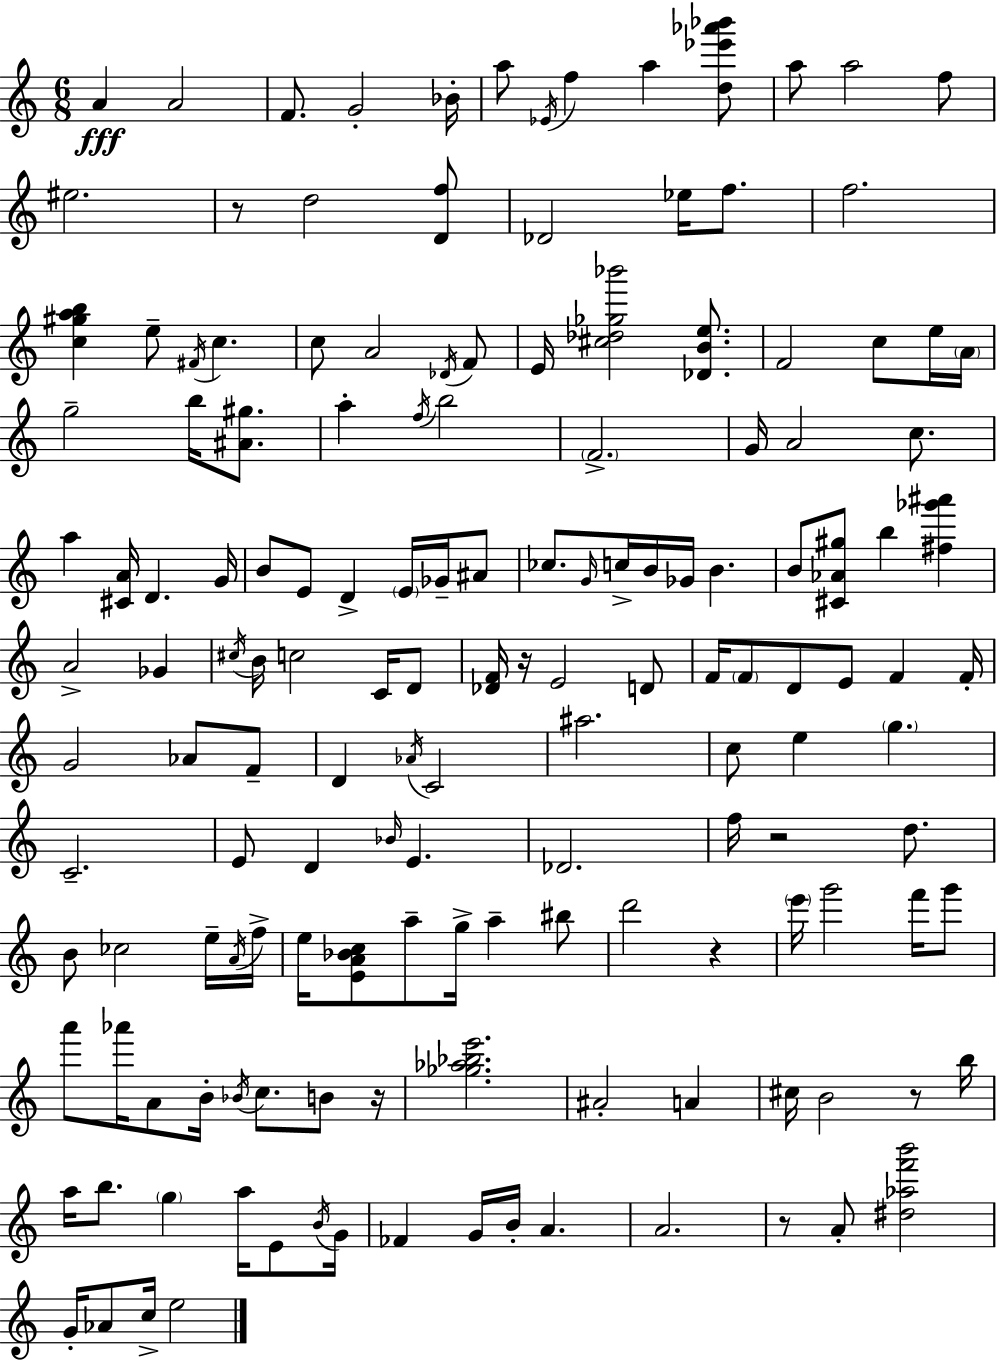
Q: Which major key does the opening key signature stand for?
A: C major